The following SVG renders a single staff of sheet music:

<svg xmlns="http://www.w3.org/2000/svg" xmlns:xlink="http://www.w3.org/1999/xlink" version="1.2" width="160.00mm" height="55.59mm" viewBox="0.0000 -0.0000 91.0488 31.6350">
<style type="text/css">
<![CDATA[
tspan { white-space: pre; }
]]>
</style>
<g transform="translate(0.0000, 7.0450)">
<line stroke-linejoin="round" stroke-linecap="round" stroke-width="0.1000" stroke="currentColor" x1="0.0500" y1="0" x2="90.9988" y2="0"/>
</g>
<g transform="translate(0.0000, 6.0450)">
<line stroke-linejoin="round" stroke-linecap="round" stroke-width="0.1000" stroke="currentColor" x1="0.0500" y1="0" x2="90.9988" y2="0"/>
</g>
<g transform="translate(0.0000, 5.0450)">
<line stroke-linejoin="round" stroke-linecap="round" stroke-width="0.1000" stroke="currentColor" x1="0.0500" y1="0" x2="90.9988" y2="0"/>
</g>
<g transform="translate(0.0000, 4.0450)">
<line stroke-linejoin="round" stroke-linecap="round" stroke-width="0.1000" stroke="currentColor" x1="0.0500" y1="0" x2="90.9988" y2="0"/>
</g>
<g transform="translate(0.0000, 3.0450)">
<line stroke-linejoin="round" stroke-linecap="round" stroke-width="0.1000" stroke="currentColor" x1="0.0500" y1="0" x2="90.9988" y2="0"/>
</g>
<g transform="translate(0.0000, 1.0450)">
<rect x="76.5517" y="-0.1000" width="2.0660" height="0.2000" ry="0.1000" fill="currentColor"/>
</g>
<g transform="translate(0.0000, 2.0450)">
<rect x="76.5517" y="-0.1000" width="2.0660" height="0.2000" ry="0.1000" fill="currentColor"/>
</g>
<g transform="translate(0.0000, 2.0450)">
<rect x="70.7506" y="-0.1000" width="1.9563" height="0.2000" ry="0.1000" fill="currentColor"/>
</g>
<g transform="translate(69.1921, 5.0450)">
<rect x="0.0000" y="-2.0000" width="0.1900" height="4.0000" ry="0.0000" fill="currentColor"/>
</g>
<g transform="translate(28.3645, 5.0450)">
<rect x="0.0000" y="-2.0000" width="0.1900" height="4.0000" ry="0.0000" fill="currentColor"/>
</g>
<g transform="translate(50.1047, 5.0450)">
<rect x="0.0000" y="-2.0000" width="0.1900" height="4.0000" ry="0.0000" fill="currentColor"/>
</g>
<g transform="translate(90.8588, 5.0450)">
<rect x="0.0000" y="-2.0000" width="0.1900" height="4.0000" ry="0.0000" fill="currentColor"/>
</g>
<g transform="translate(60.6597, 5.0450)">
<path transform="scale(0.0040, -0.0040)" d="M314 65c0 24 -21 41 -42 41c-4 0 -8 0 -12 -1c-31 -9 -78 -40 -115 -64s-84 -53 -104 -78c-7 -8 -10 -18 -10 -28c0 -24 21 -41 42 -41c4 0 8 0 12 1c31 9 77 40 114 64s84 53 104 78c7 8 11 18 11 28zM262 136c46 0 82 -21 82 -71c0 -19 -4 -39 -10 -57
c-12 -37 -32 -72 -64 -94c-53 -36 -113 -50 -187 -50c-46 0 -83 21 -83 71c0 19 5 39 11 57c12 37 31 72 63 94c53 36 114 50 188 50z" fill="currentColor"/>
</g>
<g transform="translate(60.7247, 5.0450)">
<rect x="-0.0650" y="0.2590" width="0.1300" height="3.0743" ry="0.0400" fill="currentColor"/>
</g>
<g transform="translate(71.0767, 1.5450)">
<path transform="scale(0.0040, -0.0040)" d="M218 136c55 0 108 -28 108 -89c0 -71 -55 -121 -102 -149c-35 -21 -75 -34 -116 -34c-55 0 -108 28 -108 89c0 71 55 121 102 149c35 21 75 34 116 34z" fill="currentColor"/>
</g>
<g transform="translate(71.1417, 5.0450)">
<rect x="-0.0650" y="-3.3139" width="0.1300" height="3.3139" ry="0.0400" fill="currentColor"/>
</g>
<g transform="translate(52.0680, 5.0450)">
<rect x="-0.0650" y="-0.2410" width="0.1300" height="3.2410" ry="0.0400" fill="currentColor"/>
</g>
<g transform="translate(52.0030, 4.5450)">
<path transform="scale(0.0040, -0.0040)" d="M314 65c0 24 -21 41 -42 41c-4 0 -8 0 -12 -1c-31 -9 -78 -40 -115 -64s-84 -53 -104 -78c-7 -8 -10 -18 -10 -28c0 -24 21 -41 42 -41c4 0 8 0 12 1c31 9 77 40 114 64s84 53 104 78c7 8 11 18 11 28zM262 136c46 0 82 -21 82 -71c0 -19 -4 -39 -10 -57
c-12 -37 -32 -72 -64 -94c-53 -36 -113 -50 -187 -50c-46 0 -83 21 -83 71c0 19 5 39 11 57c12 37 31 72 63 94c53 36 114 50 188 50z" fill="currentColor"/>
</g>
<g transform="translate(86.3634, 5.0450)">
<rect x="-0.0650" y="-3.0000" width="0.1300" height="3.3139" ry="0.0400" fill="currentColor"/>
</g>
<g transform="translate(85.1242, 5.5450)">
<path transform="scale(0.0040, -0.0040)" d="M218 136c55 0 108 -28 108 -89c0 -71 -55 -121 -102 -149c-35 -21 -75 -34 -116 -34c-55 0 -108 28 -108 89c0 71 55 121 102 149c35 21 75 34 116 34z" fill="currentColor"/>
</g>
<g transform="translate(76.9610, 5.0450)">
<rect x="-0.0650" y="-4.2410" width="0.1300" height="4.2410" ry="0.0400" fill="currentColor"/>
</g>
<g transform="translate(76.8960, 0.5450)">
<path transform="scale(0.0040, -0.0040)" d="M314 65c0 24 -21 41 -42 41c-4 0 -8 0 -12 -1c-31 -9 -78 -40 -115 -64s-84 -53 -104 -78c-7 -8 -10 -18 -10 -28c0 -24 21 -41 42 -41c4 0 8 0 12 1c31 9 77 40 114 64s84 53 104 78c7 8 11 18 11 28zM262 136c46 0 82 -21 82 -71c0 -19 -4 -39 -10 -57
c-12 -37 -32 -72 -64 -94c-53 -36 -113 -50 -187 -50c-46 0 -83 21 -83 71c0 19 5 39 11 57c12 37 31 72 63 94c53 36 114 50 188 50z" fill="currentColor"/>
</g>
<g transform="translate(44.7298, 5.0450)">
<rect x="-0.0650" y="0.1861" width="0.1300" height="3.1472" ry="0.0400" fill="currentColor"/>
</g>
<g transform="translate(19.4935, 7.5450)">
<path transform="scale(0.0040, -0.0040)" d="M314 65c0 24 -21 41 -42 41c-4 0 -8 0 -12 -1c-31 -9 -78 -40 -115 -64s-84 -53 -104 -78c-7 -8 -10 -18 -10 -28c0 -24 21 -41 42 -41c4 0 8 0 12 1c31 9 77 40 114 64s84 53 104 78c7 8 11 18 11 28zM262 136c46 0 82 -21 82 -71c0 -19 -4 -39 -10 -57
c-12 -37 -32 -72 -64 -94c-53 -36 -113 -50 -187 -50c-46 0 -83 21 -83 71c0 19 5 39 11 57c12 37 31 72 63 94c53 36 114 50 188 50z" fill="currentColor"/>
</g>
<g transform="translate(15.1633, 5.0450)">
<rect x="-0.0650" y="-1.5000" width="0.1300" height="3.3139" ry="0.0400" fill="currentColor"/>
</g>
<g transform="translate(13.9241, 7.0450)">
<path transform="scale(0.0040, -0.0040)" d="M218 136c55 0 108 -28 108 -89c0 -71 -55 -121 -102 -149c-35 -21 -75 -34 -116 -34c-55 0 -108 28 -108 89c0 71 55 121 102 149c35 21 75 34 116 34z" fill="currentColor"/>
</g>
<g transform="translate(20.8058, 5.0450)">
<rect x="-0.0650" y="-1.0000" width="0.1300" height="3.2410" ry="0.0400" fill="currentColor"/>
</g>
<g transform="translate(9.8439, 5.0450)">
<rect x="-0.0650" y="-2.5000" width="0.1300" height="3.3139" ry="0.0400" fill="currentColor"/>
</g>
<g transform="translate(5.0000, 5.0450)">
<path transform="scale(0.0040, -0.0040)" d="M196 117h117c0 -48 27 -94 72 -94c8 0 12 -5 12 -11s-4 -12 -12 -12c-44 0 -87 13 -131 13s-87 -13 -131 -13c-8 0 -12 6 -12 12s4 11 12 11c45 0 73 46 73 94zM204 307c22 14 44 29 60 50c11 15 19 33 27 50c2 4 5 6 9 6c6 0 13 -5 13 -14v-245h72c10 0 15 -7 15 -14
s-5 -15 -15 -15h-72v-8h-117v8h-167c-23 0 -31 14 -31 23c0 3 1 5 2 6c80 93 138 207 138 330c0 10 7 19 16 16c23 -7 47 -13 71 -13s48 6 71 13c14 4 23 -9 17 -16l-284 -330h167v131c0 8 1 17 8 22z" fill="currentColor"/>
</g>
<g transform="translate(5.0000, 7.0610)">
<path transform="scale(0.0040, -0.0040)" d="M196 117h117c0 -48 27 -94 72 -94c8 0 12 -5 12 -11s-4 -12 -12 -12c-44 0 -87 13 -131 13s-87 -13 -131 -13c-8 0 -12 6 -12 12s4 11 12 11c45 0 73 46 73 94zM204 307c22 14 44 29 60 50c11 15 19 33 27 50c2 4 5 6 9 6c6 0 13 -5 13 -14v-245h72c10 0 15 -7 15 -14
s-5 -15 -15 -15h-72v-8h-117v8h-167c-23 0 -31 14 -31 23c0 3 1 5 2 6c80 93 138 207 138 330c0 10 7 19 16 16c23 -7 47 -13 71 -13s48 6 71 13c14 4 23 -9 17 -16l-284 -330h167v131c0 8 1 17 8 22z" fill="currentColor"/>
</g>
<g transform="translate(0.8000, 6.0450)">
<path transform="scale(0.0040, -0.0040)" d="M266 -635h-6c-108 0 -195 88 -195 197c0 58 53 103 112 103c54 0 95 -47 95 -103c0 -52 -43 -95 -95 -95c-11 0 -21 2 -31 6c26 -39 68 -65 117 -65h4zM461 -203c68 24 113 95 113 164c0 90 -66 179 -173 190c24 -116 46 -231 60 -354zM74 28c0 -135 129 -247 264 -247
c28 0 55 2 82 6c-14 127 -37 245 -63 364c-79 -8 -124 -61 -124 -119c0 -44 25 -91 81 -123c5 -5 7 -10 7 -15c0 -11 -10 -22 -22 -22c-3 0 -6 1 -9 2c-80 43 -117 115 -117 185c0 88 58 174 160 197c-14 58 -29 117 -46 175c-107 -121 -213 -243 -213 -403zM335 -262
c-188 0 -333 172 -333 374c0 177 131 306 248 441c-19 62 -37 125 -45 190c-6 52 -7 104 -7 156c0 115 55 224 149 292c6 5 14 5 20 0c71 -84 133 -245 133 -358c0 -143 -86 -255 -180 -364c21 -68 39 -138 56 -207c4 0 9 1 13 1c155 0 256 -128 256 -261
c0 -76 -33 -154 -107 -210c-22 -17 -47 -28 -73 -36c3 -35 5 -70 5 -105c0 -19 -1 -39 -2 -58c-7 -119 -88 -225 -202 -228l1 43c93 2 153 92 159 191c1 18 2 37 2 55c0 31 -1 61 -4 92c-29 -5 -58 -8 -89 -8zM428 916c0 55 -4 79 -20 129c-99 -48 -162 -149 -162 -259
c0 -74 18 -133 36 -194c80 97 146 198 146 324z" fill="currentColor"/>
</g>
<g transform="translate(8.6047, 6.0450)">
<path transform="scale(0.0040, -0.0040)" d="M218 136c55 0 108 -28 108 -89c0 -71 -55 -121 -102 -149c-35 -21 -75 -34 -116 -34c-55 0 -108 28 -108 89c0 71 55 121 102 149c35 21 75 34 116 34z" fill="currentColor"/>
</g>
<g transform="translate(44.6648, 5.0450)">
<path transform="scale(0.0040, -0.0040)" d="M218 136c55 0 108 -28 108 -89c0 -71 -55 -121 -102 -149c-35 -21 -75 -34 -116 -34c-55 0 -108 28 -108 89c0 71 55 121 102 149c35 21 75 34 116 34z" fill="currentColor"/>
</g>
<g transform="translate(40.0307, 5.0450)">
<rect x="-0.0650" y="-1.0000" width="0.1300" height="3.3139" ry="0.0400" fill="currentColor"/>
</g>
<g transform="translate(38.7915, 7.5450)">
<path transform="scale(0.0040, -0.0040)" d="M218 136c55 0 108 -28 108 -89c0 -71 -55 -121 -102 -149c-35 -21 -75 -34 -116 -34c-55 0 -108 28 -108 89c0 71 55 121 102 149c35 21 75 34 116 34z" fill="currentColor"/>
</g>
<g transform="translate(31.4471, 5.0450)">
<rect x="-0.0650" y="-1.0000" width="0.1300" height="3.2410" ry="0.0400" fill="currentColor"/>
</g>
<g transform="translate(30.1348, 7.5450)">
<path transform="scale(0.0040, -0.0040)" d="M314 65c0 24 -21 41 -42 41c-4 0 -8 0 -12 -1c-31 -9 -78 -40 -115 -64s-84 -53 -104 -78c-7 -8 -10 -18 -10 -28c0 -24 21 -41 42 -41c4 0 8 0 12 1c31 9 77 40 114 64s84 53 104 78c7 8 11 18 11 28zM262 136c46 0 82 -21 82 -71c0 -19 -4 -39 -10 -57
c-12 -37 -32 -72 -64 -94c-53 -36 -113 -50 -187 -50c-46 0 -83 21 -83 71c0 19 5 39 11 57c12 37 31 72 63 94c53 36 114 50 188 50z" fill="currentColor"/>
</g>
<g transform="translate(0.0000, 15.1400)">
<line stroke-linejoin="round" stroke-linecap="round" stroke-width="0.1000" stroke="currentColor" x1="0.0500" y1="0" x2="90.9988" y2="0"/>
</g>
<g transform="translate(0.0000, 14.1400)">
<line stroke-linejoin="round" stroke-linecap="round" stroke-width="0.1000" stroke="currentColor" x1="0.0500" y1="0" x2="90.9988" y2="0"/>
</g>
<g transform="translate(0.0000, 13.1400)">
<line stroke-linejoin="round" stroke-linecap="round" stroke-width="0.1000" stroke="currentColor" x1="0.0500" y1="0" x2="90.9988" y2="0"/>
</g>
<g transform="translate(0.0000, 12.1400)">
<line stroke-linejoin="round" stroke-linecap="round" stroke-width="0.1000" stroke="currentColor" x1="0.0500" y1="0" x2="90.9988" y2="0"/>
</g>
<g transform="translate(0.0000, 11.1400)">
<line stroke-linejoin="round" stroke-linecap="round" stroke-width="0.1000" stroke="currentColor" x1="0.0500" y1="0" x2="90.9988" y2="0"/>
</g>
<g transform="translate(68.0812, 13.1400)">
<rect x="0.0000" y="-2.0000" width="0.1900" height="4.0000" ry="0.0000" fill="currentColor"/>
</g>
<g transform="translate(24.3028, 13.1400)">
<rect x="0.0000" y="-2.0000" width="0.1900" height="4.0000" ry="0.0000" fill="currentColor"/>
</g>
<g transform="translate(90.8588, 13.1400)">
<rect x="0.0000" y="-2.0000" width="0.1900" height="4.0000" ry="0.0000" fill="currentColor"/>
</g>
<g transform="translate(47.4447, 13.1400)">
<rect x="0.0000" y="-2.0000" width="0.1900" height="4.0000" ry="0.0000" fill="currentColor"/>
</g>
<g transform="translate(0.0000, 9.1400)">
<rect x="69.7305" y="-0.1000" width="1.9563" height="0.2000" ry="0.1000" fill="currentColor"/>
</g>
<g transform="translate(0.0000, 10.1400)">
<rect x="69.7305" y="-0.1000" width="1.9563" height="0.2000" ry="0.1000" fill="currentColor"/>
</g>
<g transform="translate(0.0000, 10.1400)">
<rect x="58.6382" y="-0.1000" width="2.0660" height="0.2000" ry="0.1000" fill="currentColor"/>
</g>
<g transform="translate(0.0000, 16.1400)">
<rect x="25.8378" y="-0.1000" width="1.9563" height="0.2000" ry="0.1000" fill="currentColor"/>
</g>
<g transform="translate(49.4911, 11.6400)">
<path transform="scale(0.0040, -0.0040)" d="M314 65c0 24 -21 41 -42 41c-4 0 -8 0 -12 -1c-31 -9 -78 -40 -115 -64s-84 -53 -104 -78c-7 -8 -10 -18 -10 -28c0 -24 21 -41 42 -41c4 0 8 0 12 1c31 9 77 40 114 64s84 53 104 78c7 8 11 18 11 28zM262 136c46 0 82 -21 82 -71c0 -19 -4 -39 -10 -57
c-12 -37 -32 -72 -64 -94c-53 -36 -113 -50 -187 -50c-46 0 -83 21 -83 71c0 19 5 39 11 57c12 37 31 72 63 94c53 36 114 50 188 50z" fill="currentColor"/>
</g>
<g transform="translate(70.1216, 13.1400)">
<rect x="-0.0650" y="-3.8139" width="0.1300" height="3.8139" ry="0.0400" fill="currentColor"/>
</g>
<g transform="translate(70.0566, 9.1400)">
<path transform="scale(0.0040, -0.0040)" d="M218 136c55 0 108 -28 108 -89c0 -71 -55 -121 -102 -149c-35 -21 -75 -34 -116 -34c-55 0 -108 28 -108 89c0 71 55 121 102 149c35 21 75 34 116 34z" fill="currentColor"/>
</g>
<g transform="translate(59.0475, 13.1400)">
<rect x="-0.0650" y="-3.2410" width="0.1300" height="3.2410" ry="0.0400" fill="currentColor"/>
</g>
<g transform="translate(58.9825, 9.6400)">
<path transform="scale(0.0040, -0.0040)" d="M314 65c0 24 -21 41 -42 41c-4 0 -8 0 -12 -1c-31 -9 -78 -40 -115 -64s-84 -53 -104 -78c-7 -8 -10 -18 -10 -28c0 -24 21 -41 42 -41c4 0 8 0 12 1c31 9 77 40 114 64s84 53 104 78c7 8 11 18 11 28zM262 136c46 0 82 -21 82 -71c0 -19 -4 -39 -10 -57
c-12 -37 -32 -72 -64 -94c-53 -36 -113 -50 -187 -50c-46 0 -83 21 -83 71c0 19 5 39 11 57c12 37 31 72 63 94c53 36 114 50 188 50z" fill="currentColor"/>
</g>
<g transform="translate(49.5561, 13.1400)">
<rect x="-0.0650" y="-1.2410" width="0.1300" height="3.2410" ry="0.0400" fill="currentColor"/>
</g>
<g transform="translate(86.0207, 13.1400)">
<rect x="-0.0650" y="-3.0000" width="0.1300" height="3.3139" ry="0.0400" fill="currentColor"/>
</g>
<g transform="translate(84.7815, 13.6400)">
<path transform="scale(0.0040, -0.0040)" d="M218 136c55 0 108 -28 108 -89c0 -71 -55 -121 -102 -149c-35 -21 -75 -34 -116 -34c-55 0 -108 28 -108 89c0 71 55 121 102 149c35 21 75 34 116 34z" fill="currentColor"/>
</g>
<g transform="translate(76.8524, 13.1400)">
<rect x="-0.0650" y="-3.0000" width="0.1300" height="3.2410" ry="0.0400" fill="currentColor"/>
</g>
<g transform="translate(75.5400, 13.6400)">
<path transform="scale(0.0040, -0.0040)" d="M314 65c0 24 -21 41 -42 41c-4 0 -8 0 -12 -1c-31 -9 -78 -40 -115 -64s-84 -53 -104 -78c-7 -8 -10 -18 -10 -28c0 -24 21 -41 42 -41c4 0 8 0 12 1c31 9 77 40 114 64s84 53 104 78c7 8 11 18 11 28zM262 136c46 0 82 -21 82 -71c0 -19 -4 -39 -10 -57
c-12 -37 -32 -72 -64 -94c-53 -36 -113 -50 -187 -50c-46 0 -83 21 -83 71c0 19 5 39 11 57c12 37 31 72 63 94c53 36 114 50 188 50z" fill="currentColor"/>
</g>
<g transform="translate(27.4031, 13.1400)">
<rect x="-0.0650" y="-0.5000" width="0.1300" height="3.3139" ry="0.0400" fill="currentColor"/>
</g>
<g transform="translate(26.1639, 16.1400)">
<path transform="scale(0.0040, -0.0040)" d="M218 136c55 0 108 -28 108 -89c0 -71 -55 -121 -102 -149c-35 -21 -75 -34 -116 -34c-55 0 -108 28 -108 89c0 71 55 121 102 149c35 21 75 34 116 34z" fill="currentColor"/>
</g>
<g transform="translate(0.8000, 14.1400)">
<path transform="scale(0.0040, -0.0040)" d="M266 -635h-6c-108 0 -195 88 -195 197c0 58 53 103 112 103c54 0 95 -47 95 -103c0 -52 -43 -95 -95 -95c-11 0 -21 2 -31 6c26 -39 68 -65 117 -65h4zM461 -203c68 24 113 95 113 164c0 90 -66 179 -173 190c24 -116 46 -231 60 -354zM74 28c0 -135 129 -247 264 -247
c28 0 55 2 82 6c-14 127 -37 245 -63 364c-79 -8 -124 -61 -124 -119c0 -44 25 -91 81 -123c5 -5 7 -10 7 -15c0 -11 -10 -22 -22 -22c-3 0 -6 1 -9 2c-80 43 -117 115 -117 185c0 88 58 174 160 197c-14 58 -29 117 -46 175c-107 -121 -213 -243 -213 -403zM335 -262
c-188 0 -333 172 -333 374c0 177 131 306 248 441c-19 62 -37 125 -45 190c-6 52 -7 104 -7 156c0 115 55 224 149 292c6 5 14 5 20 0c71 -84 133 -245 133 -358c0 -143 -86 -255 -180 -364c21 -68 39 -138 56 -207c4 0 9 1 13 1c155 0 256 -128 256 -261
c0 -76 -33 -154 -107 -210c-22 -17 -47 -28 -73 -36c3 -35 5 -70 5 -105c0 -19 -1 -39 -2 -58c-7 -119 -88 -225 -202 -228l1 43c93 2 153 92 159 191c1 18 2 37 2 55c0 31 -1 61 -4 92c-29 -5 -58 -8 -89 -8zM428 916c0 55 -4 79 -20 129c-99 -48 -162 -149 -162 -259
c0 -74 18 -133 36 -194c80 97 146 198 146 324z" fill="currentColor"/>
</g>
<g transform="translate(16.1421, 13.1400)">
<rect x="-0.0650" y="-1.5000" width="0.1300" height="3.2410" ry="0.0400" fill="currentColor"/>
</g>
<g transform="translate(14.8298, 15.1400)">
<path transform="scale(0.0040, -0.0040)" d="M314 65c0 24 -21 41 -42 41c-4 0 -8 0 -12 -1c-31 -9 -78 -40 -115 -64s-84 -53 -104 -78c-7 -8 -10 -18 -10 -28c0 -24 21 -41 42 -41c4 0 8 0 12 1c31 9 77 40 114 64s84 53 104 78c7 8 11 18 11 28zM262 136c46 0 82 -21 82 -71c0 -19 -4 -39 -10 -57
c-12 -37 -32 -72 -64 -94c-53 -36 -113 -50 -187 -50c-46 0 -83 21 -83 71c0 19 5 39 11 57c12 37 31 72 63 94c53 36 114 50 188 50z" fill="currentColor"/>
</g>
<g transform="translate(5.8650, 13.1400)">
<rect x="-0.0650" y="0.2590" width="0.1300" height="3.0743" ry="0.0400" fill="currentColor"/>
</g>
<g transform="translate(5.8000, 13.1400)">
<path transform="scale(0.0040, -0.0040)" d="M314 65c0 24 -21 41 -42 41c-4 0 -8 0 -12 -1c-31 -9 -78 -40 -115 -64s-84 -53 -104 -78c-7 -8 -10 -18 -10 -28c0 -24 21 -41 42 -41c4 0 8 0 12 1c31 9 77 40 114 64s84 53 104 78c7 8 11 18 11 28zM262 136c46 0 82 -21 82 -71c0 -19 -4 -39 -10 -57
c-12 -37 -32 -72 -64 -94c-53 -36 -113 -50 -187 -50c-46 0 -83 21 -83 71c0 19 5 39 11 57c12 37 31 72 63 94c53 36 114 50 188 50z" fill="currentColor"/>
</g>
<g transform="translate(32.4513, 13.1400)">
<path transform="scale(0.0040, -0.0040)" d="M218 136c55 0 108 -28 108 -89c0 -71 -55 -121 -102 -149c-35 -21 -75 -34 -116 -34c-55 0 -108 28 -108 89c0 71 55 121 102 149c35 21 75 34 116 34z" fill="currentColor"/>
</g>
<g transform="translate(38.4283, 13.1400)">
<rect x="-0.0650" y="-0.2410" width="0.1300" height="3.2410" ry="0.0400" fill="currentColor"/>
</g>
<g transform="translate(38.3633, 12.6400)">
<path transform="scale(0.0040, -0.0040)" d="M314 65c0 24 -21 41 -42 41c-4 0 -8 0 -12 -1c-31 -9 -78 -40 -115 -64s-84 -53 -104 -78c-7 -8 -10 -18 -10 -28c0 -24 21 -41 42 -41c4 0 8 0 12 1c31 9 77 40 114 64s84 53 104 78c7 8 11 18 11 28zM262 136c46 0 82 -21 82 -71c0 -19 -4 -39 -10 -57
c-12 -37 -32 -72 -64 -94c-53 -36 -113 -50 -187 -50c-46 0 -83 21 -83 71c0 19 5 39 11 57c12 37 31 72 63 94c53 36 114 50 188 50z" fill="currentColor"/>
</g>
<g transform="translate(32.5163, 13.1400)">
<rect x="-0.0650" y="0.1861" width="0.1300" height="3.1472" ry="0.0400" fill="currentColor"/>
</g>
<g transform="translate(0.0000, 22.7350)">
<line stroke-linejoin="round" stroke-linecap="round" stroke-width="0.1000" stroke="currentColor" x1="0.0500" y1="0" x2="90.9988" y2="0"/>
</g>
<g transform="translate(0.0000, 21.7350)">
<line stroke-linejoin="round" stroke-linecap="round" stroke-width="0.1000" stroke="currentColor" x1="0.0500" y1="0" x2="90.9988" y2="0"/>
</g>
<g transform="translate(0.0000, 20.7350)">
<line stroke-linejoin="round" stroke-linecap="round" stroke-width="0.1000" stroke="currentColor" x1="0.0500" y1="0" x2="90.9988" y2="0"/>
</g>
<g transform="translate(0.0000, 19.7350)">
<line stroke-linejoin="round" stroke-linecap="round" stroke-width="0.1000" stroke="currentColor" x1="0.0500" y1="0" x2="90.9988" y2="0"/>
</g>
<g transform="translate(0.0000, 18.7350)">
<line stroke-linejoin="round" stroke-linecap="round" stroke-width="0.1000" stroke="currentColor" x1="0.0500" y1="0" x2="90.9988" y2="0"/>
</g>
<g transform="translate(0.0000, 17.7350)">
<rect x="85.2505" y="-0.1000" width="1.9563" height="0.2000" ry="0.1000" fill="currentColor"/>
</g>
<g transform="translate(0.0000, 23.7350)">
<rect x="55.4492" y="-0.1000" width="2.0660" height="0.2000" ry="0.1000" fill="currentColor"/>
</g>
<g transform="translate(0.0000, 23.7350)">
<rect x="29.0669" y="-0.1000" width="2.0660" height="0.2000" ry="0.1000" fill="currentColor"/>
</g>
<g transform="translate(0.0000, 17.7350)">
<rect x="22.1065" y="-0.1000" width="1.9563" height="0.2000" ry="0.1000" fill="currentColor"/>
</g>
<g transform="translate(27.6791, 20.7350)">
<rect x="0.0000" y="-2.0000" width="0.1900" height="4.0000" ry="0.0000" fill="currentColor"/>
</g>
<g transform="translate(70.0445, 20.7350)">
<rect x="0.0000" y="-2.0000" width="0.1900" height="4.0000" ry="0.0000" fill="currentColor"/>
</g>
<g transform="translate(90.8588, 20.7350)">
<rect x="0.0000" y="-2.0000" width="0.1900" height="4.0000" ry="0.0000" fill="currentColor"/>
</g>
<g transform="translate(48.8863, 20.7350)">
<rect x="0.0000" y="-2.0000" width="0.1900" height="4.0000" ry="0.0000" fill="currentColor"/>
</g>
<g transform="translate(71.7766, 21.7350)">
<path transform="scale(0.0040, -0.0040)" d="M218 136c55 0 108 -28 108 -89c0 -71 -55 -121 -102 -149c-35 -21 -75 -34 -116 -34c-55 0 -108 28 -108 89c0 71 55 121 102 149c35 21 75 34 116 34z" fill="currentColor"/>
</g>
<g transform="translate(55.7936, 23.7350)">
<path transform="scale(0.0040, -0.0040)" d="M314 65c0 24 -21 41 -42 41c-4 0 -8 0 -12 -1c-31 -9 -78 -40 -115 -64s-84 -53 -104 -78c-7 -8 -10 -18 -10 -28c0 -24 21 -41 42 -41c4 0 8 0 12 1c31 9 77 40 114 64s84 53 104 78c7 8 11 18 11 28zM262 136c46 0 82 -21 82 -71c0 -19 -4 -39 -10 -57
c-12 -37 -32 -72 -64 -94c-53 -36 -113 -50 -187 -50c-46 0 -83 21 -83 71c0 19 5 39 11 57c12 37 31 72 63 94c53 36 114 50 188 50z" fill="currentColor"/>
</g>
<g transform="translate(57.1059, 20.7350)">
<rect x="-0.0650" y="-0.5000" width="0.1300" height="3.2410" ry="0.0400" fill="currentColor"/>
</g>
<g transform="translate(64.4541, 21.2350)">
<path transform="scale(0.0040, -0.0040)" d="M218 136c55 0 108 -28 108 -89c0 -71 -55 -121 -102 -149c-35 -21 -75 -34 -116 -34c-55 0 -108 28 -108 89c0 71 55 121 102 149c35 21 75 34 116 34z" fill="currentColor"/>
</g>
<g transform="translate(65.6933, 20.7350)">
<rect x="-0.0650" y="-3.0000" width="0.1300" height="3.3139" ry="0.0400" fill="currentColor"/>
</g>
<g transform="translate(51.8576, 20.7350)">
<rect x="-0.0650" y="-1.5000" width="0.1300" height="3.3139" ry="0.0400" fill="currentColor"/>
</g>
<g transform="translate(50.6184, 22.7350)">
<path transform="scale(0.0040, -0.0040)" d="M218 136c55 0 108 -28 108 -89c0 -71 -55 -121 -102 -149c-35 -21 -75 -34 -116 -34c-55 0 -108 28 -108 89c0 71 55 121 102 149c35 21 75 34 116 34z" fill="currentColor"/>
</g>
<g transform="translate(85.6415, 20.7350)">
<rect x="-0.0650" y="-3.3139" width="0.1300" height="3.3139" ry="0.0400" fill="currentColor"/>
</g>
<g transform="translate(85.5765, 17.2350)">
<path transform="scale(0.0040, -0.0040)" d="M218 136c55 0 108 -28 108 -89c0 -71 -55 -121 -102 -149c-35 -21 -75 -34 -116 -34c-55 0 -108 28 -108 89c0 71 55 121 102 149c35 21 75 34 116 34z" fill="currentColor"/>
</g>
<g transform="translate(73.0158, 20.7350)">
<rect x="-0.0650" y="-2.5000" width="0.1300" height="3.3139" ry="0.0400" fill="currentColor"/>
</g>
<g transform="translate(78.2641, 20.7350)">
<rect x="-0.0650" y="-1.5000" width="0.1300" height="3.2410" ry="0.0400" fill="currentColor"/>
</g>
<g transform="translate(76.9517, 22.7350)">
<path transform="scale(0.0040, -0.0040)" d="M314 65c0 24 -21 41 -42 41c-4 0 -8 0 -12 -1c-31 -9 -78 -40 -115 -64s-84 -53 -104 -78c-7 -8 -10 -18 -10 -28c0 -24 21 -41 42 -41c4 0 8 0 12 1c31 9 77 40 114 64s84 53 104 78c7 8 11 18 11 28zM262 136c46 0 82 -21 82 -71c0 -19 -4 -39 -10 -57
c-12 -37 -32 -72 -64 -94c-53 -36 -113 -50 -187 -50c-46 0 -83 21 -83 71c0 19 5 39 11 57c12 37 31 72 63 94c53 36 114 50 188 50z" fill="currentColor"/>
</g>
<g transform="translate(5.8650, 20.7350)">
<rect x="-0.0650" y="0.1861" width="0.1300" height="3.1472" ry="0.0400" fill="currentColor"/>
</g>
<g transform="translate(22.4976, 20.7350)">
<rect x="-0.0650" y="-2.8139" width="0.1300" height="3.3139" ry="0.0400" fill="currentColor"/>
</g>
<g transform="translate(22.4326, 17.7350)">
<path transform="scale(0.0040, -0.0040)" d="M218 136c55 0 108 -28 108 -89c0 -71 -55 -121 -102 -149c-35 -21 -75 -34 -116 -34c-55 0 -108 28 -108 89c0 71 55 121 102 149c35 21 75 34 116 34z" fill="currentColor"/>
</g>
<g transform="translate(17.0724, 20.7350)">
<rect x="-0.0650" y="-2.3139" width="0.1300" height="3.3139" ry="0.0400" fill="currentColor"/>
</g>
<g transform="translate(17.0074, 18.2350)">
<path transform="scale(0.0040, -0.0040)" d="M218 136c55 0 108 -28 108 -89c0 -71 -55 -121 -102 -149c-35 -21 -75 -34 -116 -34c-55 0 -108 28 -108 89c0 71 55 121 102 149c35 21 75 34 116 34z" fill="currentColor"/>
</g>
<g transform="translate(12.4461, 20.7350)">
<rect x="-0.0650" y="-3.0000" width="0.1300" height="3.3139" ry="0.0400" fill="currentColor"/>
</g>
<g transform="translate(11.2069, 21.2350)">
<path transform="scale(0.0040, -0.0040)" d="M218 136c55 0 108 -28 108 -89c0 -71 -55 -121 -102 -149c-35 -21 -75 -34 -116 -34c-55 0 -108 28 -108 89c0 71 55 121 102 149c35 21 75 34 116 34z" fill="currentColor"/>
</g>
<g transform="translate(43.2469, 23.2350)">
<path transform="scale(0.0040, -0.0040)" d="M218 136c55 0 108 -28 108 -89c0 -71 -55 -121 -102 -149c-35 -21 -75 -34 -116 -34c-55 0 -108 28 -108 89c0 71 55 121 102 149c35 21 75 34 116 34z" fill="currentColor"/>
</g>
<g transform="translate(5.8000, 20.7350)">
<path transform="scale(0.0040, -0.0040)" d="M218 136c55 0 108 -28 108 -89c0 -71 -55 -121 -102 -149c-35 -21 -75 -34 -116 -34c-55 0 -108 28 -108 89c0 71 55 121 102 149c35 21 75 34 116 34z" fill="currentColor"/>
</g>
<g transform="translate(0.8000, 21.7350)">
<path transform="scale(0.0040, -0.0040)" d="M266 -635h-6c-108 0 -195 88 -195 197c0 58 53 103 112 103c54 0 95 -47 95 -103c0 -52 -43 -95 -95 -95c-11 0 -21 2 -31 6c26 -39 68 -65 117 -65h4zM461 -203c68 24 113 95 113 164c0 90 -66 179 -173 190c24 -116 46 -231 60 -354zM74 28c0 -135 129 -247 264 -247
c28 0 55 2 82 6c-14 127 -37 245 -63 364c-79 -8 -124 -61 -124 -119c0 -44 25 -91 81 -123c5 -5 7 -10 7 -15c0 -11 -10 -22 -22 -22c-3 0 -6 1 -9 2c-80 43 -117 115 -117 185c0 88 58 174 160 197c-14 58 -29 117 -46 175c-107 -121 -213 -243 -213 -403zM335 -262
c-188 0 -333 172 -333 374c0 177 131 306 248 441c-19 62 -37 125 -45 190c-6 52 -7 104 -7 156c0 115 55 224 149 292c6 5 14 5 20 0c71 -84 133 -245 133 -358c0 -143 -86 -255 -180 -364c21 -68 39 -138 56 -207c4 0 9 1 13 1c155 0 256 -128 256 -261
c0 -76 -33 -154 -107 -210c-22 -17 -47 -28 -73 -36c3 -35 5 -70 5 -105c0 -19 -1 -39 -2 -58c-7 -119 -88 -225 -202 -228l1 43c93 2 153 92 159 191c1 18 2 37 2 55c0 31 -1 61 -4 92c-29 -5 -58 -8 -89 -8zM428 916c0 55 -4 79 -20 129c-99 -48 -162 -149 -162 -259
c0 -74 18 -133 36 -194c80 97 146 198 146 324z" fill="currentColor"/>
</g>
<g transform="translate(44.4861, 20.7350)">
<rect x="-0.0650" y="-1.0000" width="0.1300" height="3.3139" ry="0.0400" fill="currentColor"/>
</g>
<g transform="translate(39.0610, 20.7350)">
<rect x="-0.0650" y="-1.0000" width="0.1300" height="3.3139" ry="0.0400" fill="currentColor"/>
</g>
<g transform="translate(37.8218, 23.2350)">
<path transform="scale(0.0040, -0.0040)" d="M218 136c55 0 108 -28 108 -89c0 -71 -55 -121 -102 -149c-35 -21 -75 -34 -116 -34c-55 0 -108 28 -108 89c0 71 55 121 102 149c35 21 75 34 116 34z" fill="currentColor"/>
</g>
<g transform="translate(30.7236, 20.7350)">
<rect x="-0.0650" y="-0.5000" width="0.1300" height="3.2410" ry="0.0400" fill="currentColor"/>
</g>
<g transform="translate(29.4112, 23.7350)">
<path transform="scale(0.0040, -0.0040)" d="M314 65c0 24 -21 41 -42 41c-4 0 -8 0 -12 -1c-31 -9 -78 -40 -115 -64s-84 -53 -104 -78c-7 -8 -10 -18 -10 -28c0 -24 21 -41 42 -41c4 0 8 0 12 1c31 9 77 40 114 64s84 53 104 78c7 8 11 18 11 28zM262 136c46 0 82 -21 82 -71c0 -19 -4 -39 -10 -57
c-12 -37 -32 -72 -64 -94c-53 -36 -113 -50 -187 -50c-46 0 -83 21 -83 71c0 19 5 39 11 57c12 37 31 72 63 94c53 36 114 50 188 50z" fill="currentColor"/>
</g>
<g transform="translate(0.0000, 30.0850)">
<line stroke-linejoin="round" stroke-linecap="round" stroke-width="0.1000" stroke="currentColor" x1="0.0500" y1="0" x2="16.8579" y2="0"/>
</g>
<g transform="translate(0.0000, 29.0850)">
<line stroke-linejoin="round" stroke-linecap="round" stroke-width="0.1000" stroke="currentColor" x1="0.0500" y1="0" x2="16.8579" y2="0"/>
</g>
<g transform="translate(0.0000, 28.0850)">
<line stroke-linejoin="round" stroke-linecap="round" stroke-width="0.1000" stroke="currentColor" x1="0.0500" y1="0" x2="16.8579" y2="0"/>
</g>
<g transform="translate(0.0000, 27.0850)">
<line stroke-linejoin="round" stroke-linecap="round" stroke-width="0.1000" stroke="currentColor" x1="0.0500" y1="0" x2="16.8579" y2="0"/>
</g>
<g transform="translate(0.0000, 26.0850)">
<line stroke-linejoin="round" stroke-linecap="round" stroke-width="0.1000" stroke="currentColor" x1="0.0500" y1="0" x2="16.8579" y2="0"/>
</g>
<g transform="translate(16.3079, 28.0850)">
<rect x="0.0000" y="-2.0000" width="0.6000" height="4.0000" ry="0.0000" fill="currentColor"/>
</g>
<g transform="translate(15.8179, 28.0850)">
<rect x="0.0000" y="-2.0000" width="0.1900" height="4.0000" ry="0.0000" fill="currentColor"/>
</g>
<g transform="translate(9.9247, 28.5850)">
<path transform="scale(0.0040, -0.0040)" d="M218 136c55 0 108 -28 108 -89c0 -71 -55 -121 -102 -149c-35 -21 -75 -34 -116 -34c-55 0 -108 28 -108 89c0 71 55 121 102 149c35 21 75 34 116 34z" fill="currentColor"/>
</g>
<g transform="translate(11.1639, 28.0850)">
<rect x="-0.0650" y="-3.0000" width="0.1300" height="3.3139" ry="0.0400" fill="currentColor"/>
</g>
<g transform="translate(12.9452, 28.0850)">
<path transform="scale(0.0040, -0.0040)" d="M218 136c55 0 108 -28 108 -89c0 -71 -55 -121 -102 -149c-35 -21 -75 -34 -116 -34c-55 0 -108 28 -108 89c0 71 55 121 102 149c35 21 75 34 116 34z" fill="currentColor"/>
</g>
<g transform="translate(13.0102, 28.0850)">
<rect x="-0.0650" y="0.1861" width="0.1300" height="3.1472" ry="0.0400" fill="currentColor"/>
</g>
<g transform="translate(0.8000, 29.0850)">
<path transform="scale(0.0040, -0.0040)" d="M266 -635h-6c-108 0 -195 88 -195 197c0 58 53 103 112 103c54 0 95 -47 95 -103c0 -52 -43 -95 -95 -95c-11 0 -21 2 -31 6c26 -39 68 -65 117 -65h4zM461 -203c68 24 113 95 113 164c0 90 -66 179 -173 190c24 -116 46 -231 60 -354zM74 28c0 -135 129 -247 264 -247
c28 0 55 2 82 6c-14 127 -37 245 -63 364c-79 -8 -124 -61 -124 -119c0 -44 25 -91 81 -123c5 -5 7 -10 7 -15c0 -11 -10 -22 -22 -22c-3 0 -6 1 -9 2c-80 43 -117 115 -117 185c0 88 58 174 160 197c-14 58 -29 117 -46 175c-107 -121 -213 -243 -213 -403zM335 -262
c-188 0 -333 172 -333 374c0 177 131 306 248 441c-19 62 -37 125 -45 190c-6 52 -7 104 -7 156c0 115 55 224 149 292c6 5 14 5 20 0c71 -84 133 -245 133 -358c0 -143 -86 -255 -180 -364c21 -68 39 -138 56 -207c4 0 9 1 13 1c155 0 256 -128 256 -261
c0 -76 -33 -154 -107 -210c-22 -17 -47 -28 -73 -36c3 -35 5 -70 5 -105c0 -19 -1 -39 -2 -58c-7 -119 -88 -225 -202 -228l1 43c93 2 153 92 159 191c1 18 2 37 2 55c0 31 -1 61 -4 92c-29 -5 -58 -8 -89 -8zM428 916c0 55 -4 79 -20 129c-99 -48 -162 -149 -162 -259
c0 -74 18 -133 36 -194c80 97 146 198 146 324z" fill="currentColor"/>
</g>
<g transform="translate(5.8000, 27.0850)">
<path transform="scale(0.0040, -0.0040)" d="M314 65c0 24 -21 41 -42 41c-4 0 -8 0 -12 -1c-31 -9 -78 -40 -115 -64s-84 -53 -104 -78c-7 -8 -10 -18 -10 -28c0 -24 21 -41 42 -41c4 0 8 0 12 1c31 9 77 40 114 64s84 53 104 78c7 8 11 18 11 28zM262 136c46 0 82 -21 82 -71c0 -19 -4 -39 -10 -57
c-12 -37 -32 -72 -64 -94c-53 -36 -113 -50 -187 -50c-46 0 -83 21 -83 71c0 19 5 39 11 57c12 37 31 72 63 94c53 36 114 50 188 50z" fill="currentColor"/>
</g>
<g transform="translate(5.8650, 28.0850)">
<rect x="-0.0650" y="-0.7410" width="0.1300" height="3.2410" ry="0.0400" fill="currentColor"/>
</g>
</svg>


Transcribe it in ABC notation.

X:1
T:
M:4/4
L:1/8
K:C
G2 E2 D4 | D4 D2 B2 | c4 B4 | b2 d'4 A2 |
B4 E4 | C2 B2 c4 | e4 b4 | c'2 A4 A2 |
B2 A2 g2 a2 | C4 D2 D2 | E2 C4 A2 | G2 E4 b2 |
d4 A2 B2 |]